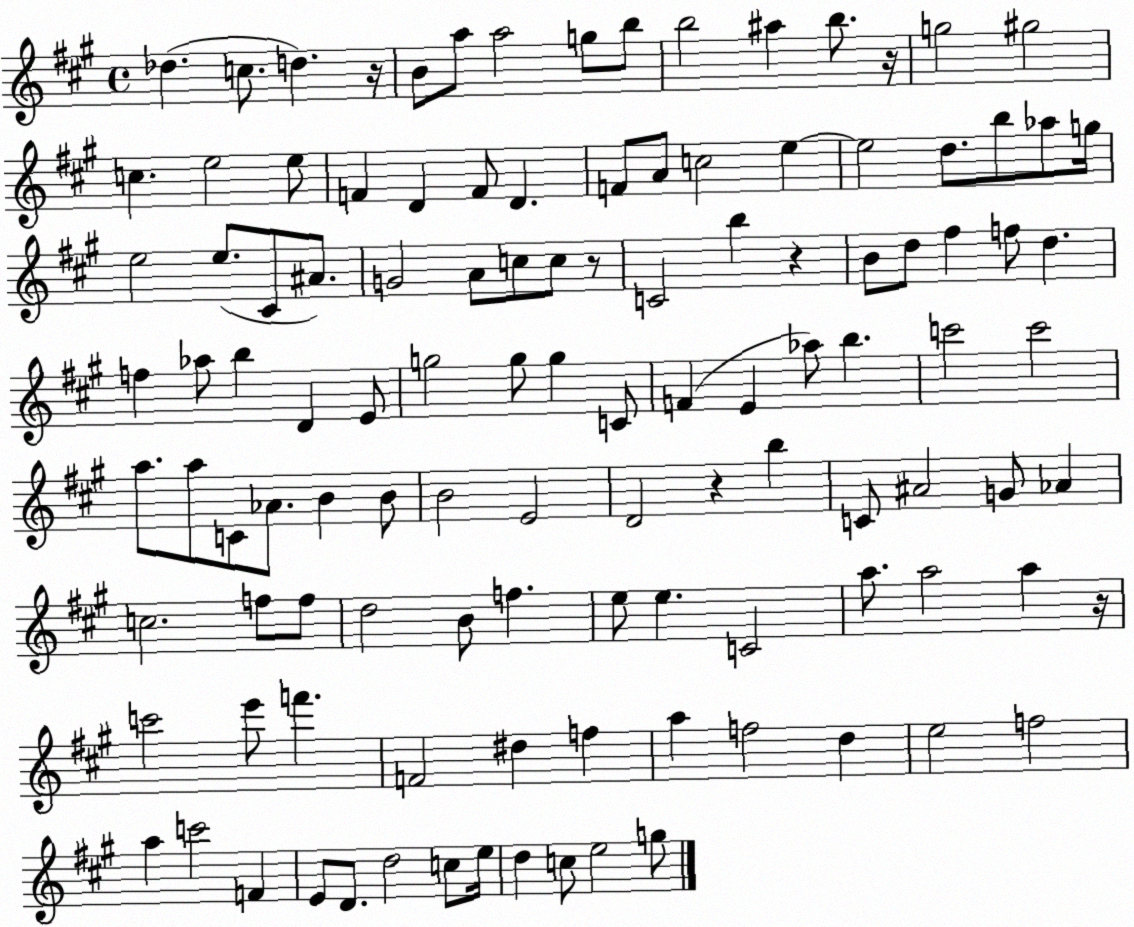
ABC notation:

X:1
T:
M:C
L:1/8
K:A
(_d3 =c3/2 =d3) z/2 | B a a4 =g b | b4 ^a2 b3/2 z/2 | =g4 ^g4 |
=c3 e4 e | =F2 D2 =F D3 | =F A =c4 e2- | e4 d3/2 b _a =g/2 |
e4 (e3/2 C ^A3/2) | =G4 A =c =c z | =C4 b2 z2 | B d f2 =f d3 |
=f2 _a b2 D2 E | =g4 =g =g2 =C | (=F2 E2 _a) b3 | =c'4 =c'4 |
a3/2 a =C _A3/2 B2 B | B4 E4 | D4 z2 b2 | =C ^A4 =G _A2 |
=c6 =f =f | d4 B =f3 | e e3 =C4 | a3/2 a4 a2 z/2 |
=c'4 e' =f'3 | =F4 ^d2 =f2 | a2 =f4 d2 | e4 =f4 |
a2 =c'4 =F2 | E D3/2 d4 =c e/2 | d2 =c e4 =g |]